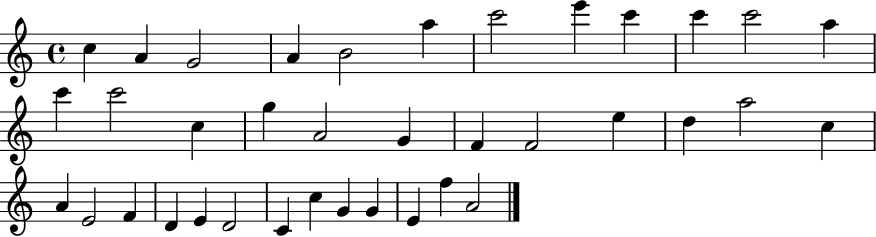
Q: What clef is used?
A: treble